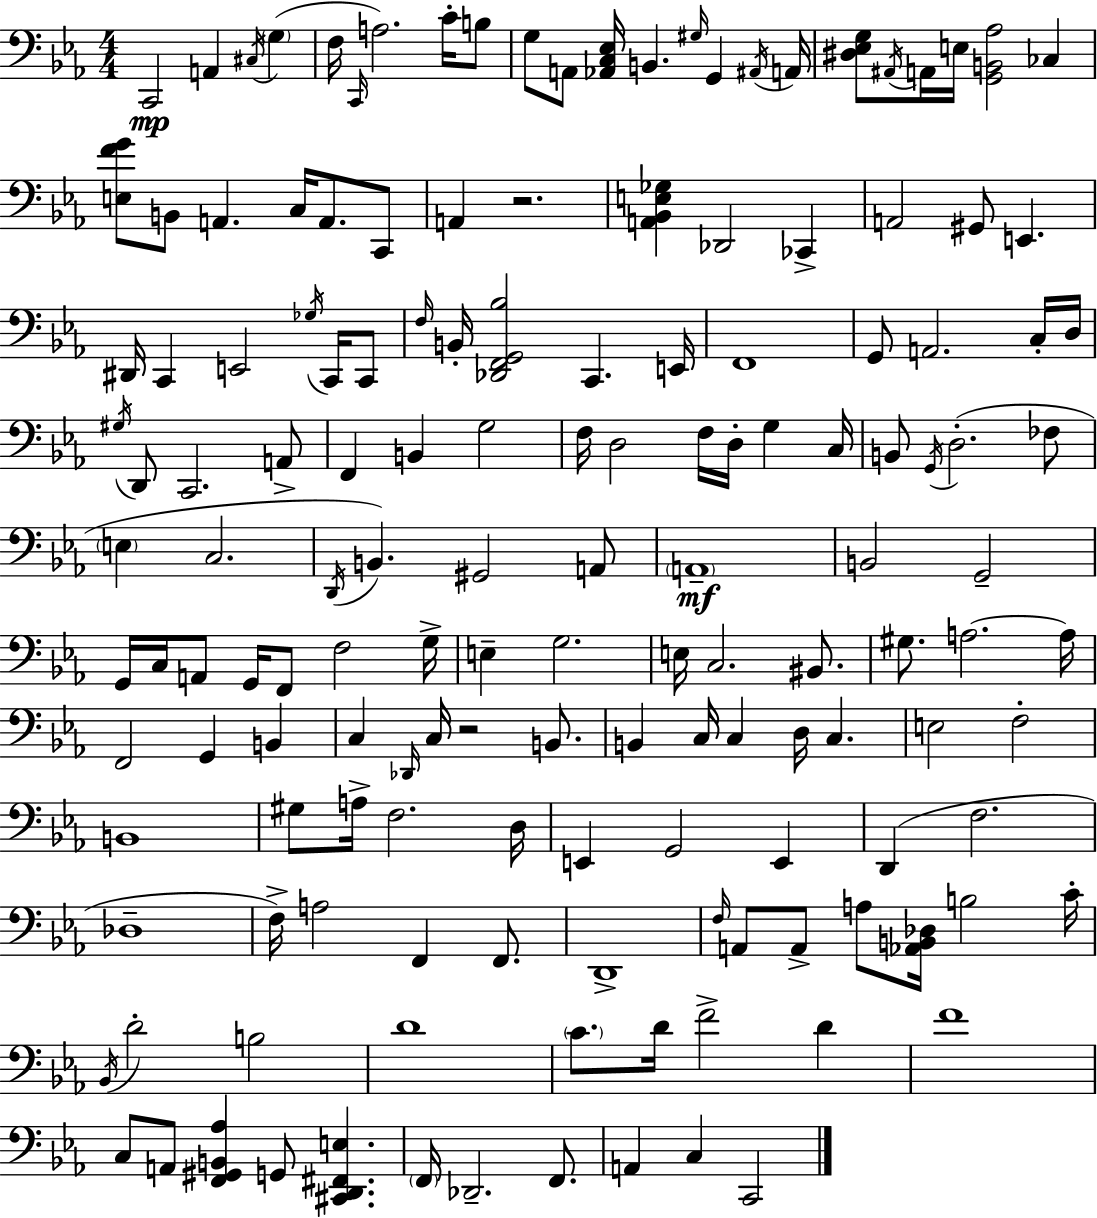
{
  \clef bass
  \numericTimeSignature
  \time 4/4
  \key ees \major
  c,2\mp a,4 \acciaccatura { cis16 }( \parenthesize g4 | f16 \grace { c,16 } a2.) c'16-. b8 | g8 a,8 <aes, c ees>16 b,4. \grace { gis16 } g,4 \acciaccatura { ais,16 } a,16 | <dis ees g>8 \acciaccatura { ais,16 } a,16 e16 <g, b, aes>2 ces4 | \break <e f' g'>8 b,8 a,4. c16 a,8. c,8 | a,4 r2. | <a, bes, e ges>4 des,2 ces,4-> | a,2 gis,8 e,4. | \break dis,16 c,4 e,2 \acciaccatura { ges16 } c,16 c,8 | \grace { f16 } b,16-. <des, f, g, bes>2 c,4. e,16 | f,1 | g,8 a,2. c16-. d16 | \break \acciaccatura { gis16 } d,8 c,2. a,8-> | f,4 b,4 g2 | f16 d2 f16 d16-. g4 c16 | b,8 \acciaccatura { g,16 }( d2.-. fes8 | \break \parenthesize e4 c2. | \acciaccatura { d,16 }) b,4. gis,2 a,8 | \parenthesize a,1--\mf | b,2 g,2-- | \break g,16 c16 a,8 g,16 f,8 f2 g16-> | e4-- g2. | e16 c2. bis,8. | gis8. a2.~ a16 | \break f,2 g,4 b,4 | c4 \grace { des,16 } c16 r2 b,8. | b,4 c16 c4 d16 c4. | e2 f2-. | \break b,1 | gis8 a16-> f2. d16 | e,4 g,2 e,4 | d,4( f2. | \break des1-- | f16->) a2 f,4 f,8. | d,1-> | \grace { f16 } a,8 a,8-> a8 <aes, b, des>16 b2 c'16-. | \break \acciaccatura { bes,16 } d'2-. b2 | d'1 | \parenthesize c'8. d'16 f'2-> d'4 | f'1 | \break c8 a,8 <f, gis, b, aes>4 g,8 <cis, d, fis, e>4. | \parenthesize f,16 des,2.-- f,8. | a,4 c4 c,2 | \bar "|."
}